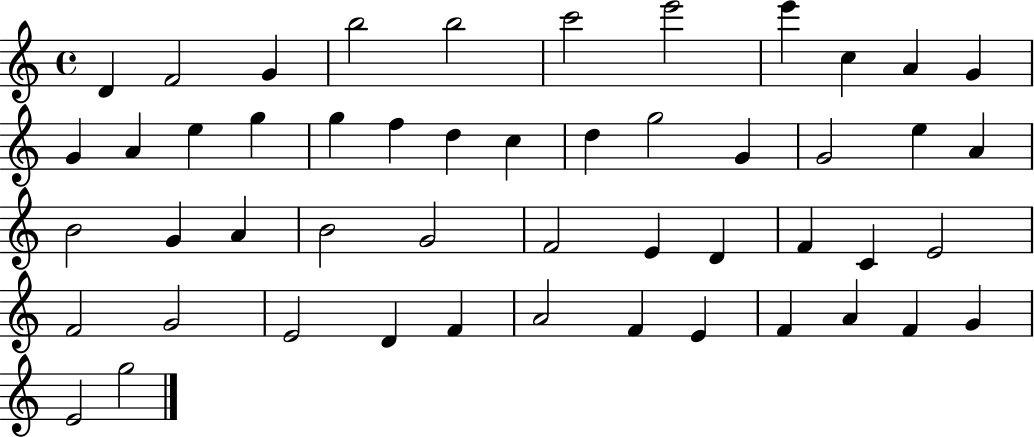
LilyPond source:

{
  \clef treble
  \time 4/4
  \defaultTimeSignature
  \key c \major
  d'4 f'2 g'4 | b''2 b''2 | c'''2 e'''2 | e'''4 c''4 a'4 g'4 | \break g'4 a'4 e''4 g''4 | g''4 f''4 d''4 c''4 | d''4 g''2 g'4 | g'2 e''4 a'4 | \break b'2 g'4 a'4 | b'2 g'2 | f'2 e'4 d'4 | f'4 c'4 e'2 | \break f'2 g'2 | e'2 d'4 f'4 | a'2 f'4 e'4 | f'4 a'4 f'4 g'4 | \break e'2 g''2 | \bar "|."
}